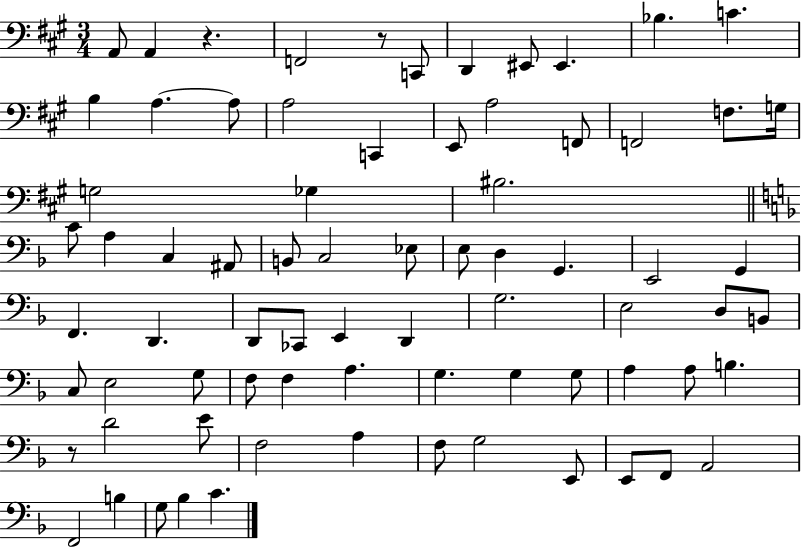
{
  \clef bass
  \numericTimeSignature
  \time 3/4
  \key a \major
  a,8 a,4 r4. | f,2 r8 c,8 | d,4 eis,8 eis,4. | bes4. c'4. | \break b4 a4.~ a8 | a2 c,4 | e,8 a2 f,8 | f,2 f8. g16 | \break g2 ges4 | bis2. | \bar "||" \break \key d \minor c'8 a4 c4 ais,8 | b,8 c2 ees8 | e8 d4 g,4. | e,2 g,4 | \break f,4. d,4. | d,8 ces,8 e,4 d,4 | g2. | e2 d8 b,8 | \break c8 e2 g8 | f8 f4 a4. | g4. g4 g8 | a4 a8 b4. | \break r8 d'2 e'8 | f2 a4 | f8 g2 e,8 | e,8 f,8 a,2 | \break f,2 b4 | g8 bes4 c'4. | \bar "|."
}